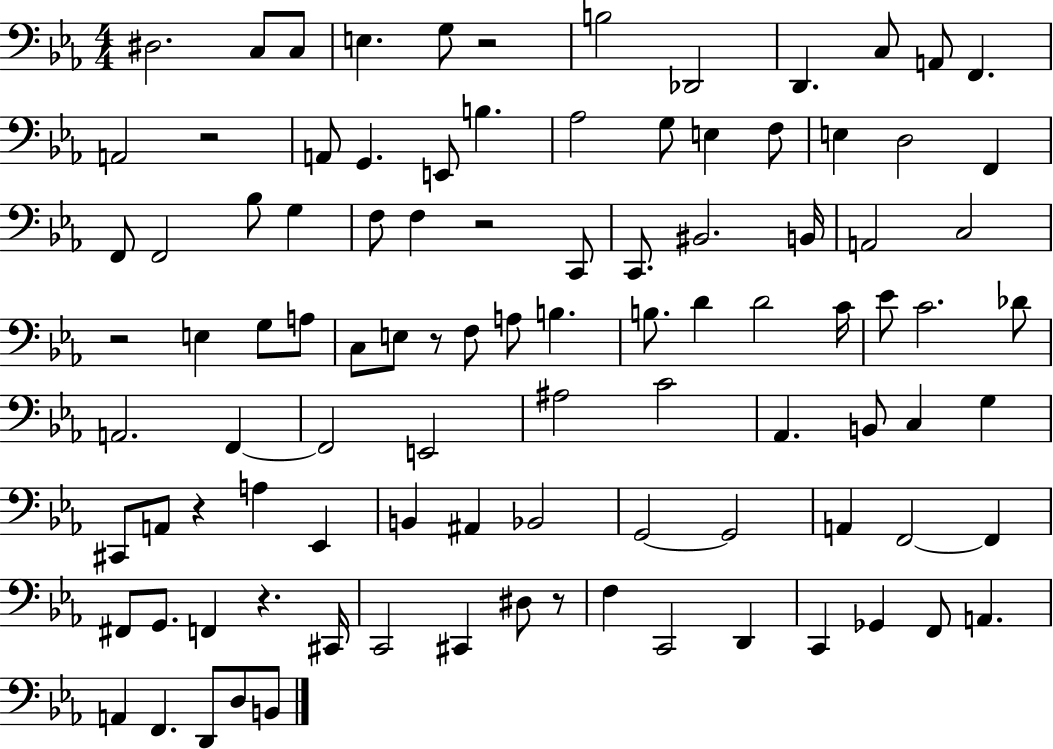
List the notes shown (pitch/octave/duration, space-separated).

D#3/h. C3/e C3/e E3/q. G3/e R/h B3/h Db2/h D2/q. C3/e A2/e F2/q. A2/h R/h A2/e G2/q. E2/e B3/q. Ab3/h G3/e E3/q F3/e E3/q D3/h F2/q F2/e F2/h Bb3/e G3/q F3/e F3/q R/h C2/e C2/e. B#2/h. B2/s A2/h C3/h R/h E3/q G3/e A3/e C3/e E3/e R/e F3/e A3/e B3/q. B3/e. D4/q D4/h C4/s Eb4/e C4/h. Db4/e A2/h. F2/q F2/h E2/h A#3/h C4/h Ab2/q. B2/e C3/q G3/q C#2/e A2/e R/q A3/q Eb2/q B2/q A#2/q Bb2/h G2/h G2/h A2/q F2/h F2/q F#2/e G2/e. F2/q R/q. C#2/s C2/h C#2/q D#3/e R/e F3/q C2/h D2/q C2/q Gb2/q F2/e A2/q. A2/q F2/q. D2/e D3/e B2/e